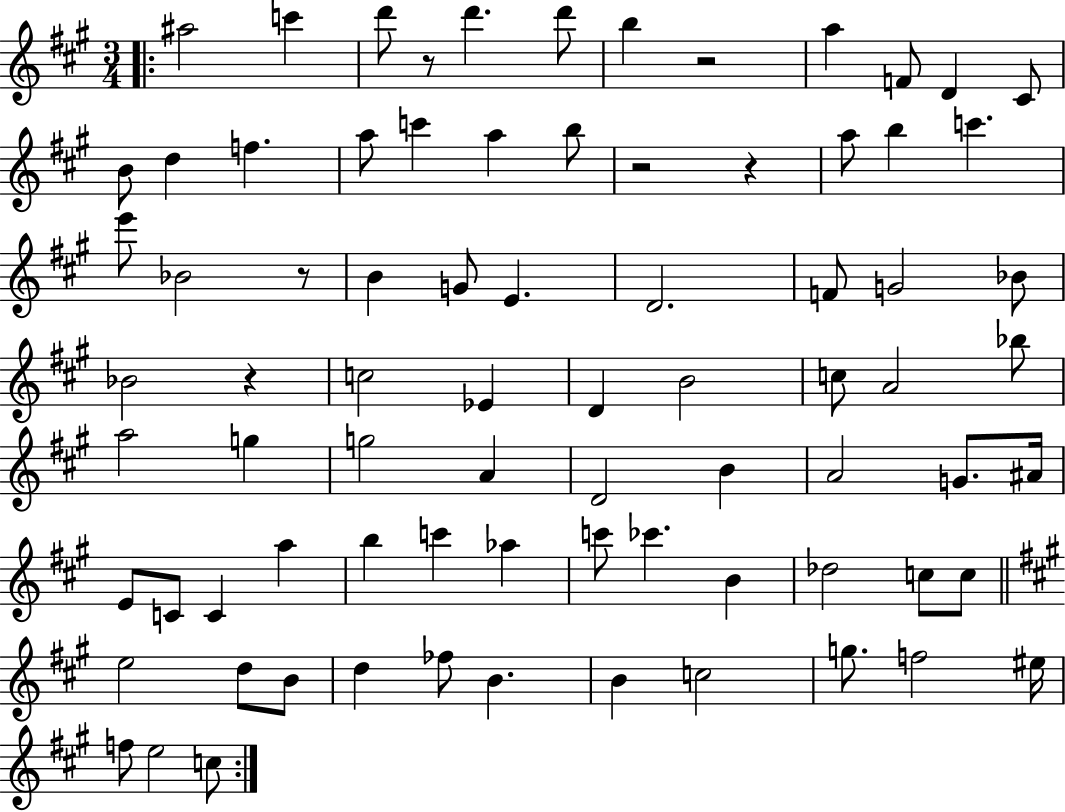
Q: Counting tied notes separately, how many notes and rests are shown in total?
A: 79